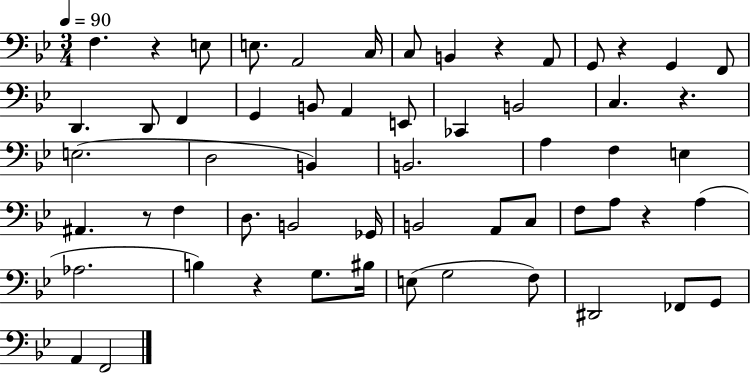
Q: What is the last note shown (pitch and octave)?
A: F2